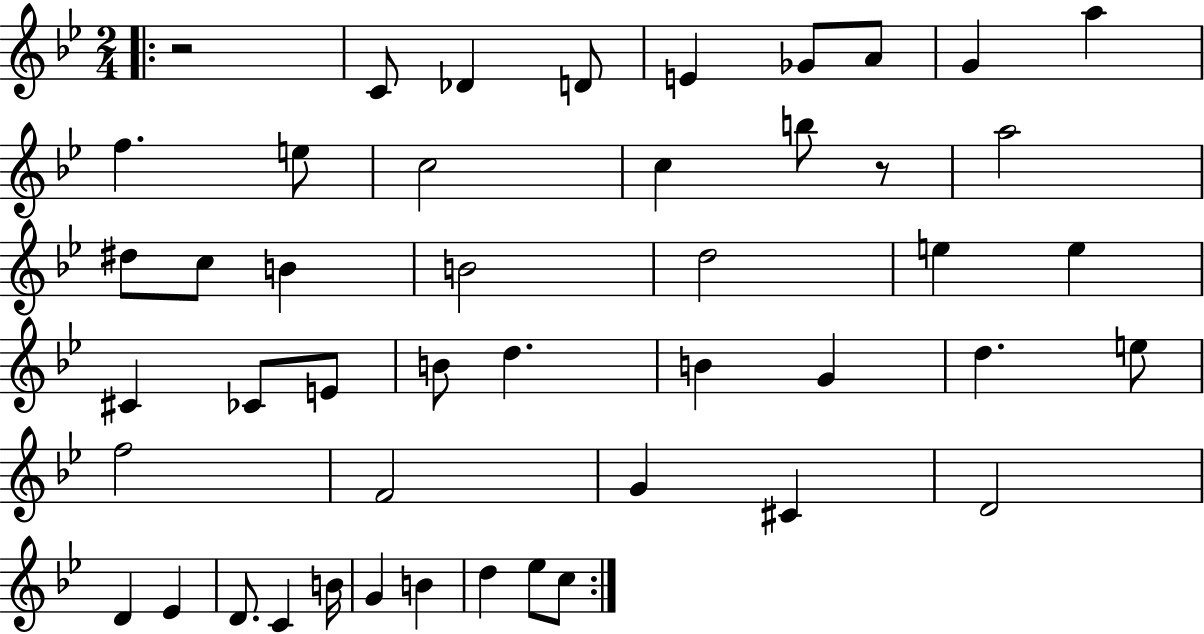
{
  \clef treble
  \numericTimeSignature
  \time 2/4
  \key bes \major
  \repeat volta 2 { \bar ".|:" r2 | c'8 des'4 d'8 | e'4 ges'8 a'8 | g'4 a''4 | \break f''4. e''8 | c''2 | c''4 b''8 r8 | a''2 | \break dis''8 c''8 b'4 | b'2 | d''2 | e''4 e''4 | \break cis'4 ces'8 e'8 | b'8 d''4. | b'4 g'4 | d''4. e''8 | \break f''2 | f'2 | g'4 cis'4 | d'2 | \break d'4 ees'4 | d'8. c'4 b'16 | g'4 b'4 | d''4 ees''8 c''8 | \break }
}